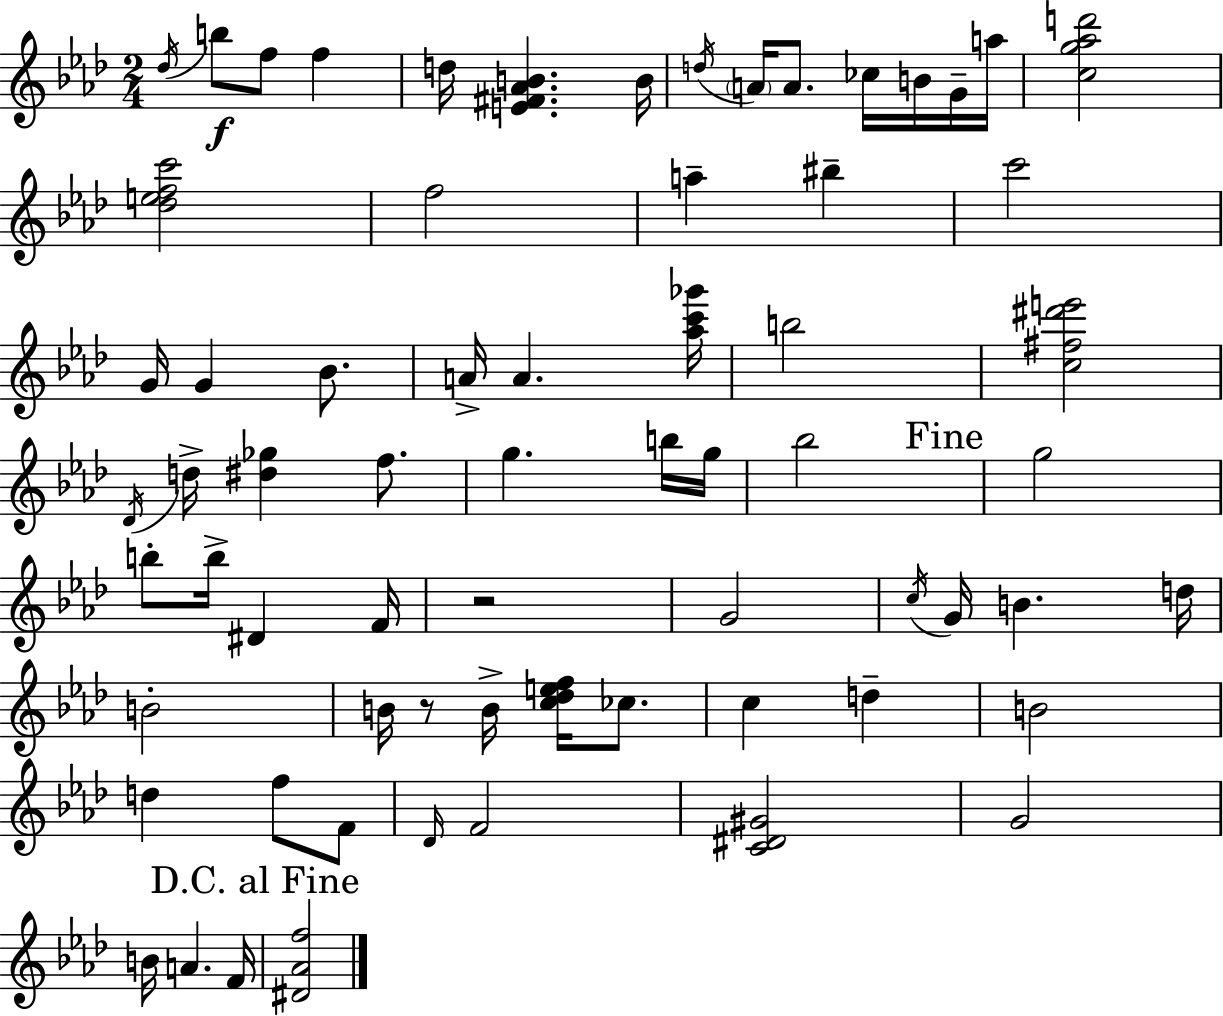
X:1
T:
M:2/4
L:1/8
K:Fm
{/d/2} !f!=b f f2 | =d/2 [=E^FA=B]3 =B/2 | {/=d/2} =A/2 =A3/2 _c/2 =B/2 !tenuto!G/2 =a/2 | [cga=d']4 |
[d=efc']4 | f4 | !tenuto!=a2 !tenuto!^b2 | c'4 |
G/2 G2 B3/2 | !accent!=A/2 =A3 [_ac'_g']/2 | =b4 | [c^f^d'=e']4 |
{/D/2} !accent!=d/2 [^d_g]2 f3/2 | g3 =b/2 g/2 | b4 "^Fine"| g4 |
.=b !accent!=b/2 ^D2 F/2 | z4 | G4 | {/c/2} G/2 =B3 =d/2 |
.=B4 | =B/2 z !accent!=B/2 [cd=ef]/2 _c3/2 | c2 !tenuto!=d2 | =B4 |
=d2 f F | {D/2} F4 | [C^D^G]4 | G4 |
=B/2 =A3 F/2 | [^DAf]4 "^D.C. al Fine"|]